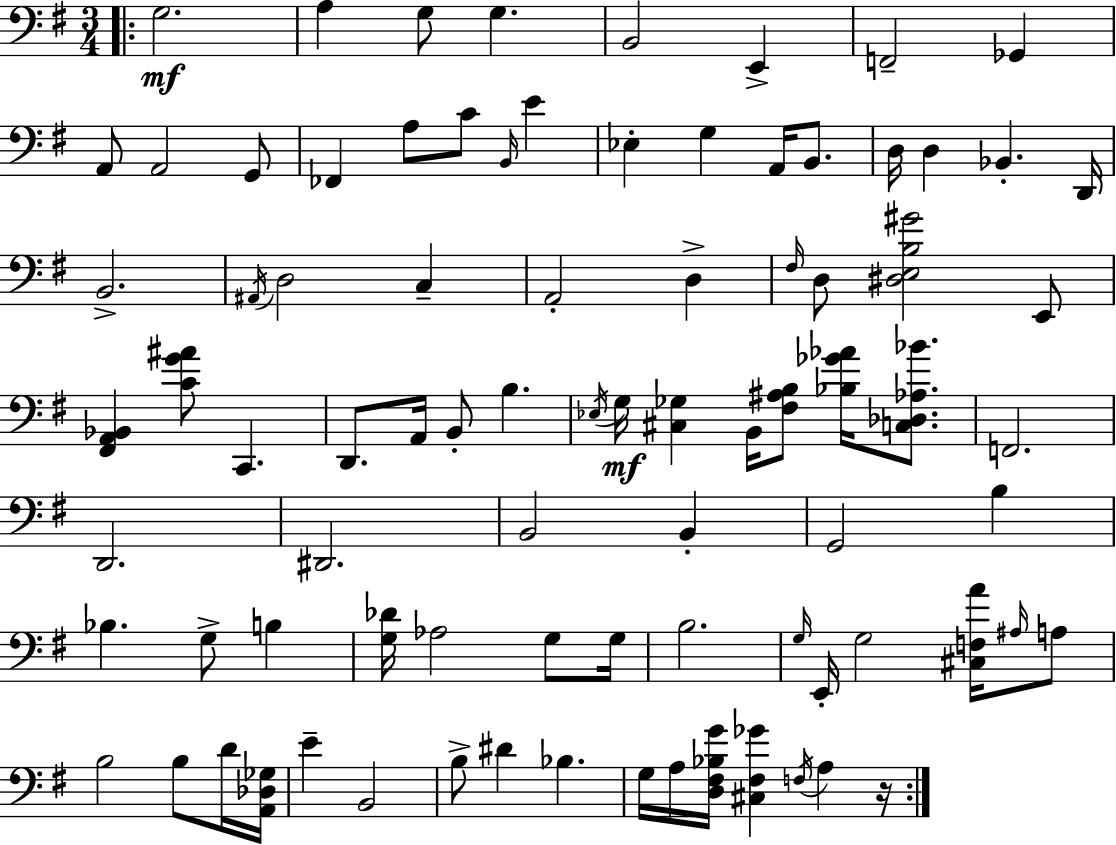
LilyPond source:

{
  \clef bass
  \numericTimeSignature
  \time 3/4
  \key g \major
  \repeat volta 2 { \bar ".|:" g2.\mf | a4 g8 g4. | b,2 e,4-> | f,2-- ges,4 | \break a,8 a,2 g,8 | fes,4 a8 c'8 \grace { b,16 } e'4 | ees4-. g4 a,16 b,8. | d16 d4 bes,4.-. d,16 | \break b,2.-> | \acciaccatura { ais,16 } d2 c4-- | a,2-. d4-> | \grace { fis16 } d8 <dis e b gis'>2 e,8 | \break <fis, a, bes,>4 <c' g' ais'>8 c,4. | d,8. a,16 b,8-. b4. | \acciaccatura { ees16 } g16\mf <cis ges>4 b,16 <fis ais b>8 <bes ges' aes'>16 <c des aes bes'>8. | f,2. | \break d,2. | dis,2. | b,2 b,4-. | g,2 b4 | \break bes4. g8-> b4 | <g des'>16 aes2 g8 g16 | b2. | \grace { g16 } e,16-. g2 <cis f a'>16 \grace { ais16 } a8 | \break b2 b8 d'16 <a, des ges>16 | e'4-- b,2 | b8-> dis'4 bes4. | g16 a16 <d fis bes g'>16 <cis fis ges'>4 \acciaccatura { f16 } a4 r16 | \break }
}